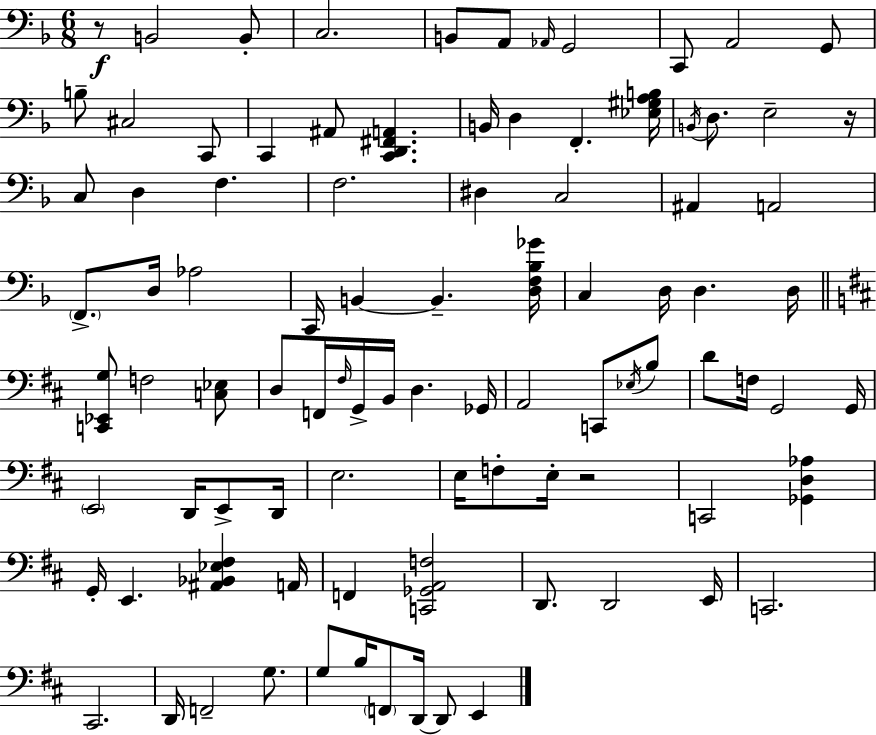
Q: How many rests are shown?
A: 3